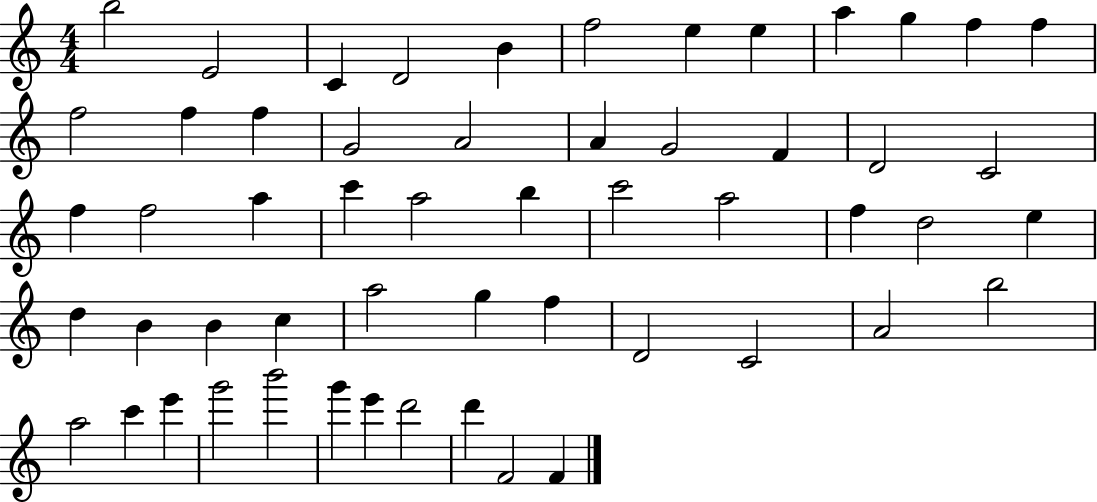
B5/h E4/h C4/q D4/h B4/q F5/h E5/q E5/q A5/q G5/q F5/q F5/q F5/h F5/q F5/q G4/h A4/h A4/q G4/h F4/q D4/h C4/h F5/q F5/h A5/q C6/q A5/h B5/q C6/h A5/h F5/q D5/h E5/q D5/q B4/q B4/q C5/q A5/h G5/q F5/q D4/h C4/h A4/h B5/h A5/h C6/q E6/q G6/h B6/h G6/q E6/q D6/h D6/q F4/h F4/q